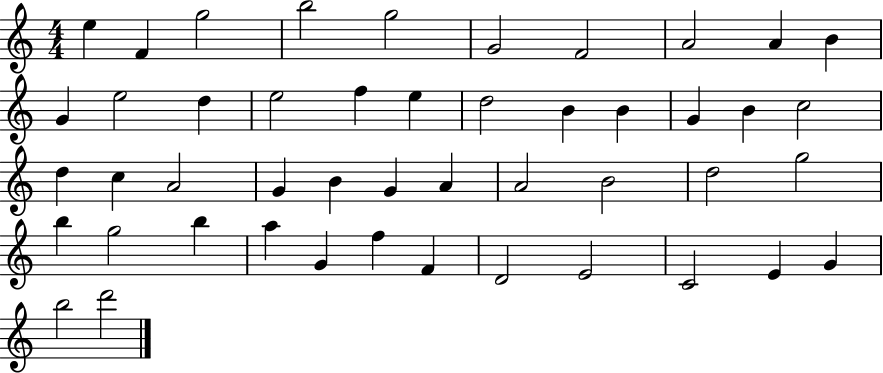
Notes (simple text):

E5/q F4/q G5/h B5/h G5/h G4/h F4/h A4/h A4/q B4/q G4/q E5/h D5/q E5/h F5/q E5/q D5/h B4/q B4/q G4/q B4/q C5/h D5/q C5/q A4/h G4/q B4/q G4/q A4/q A4/h B4/h D5/h G5/h B5/q G5/h B5/q A5/q G4/q F5/q F4/q D4/h E4/h C4/h E4/q G4/q B5/h D6/h